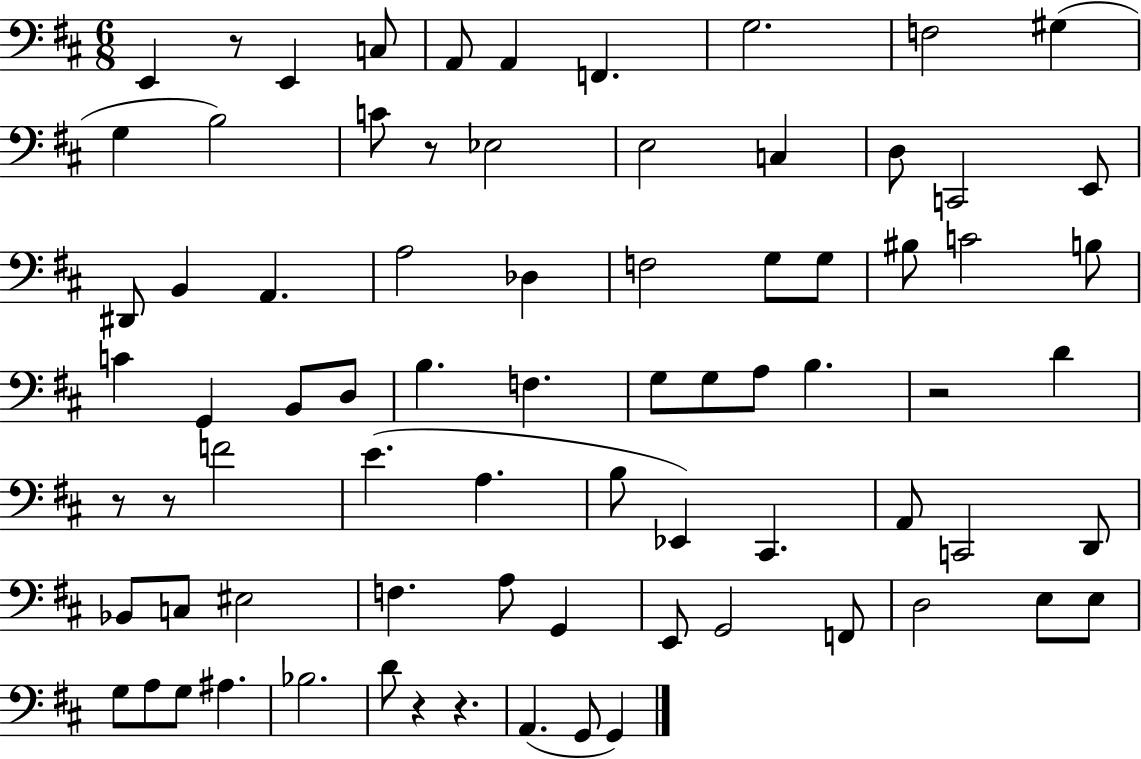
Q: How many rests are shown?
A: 7